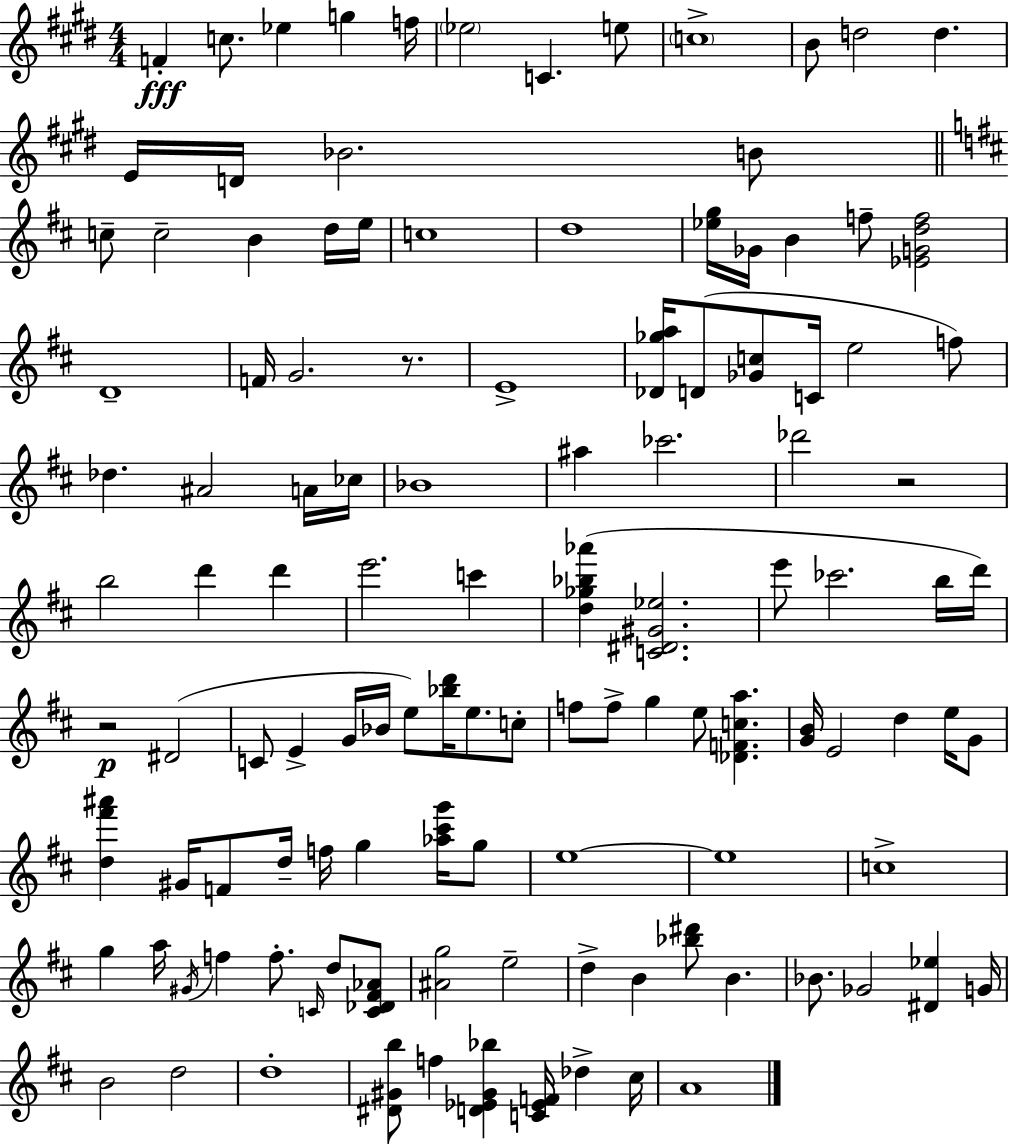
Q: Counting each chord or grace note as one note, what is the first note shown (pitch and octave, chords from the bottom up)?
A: F4